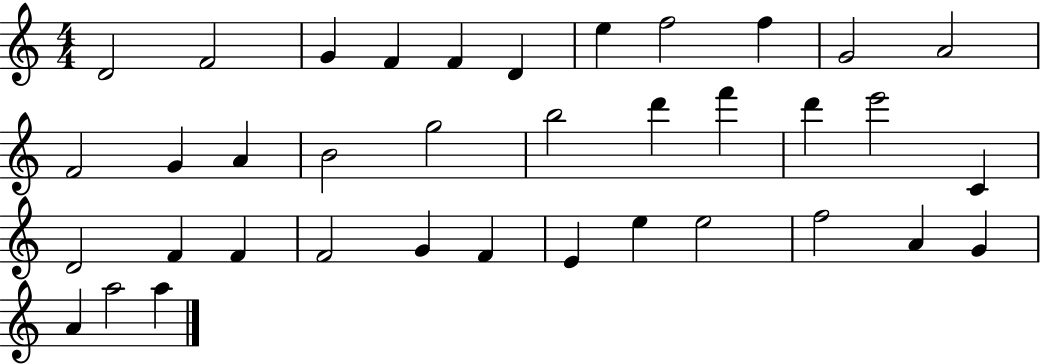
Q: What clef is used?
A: treble